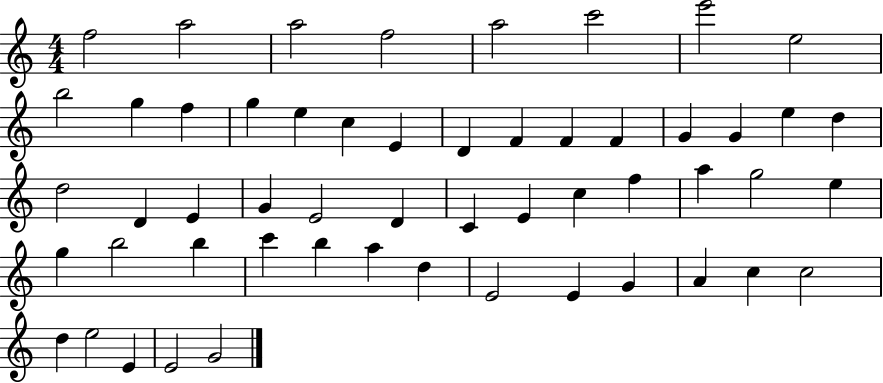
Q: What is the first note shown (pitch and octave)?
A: F5